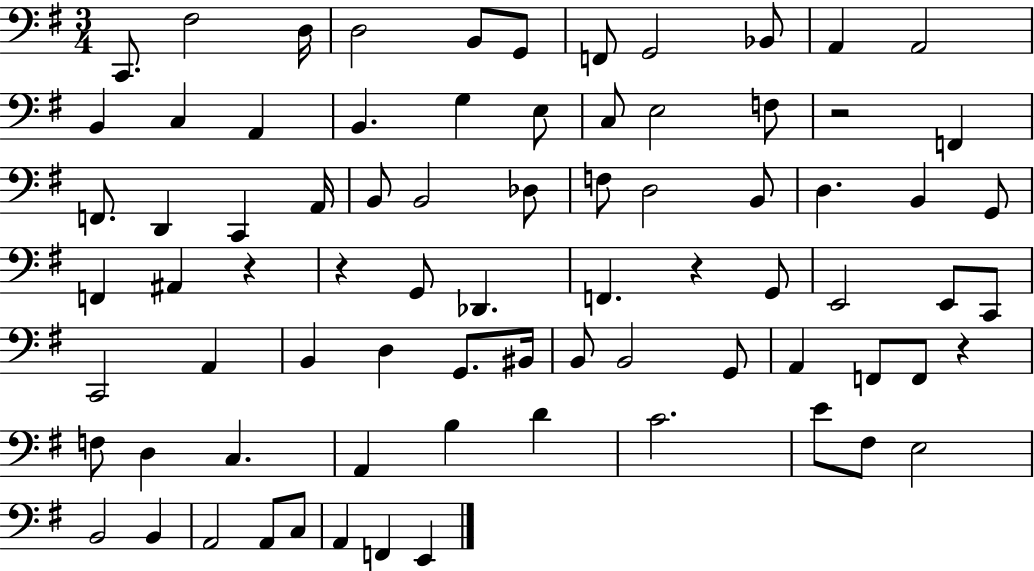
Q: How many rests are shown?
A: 5